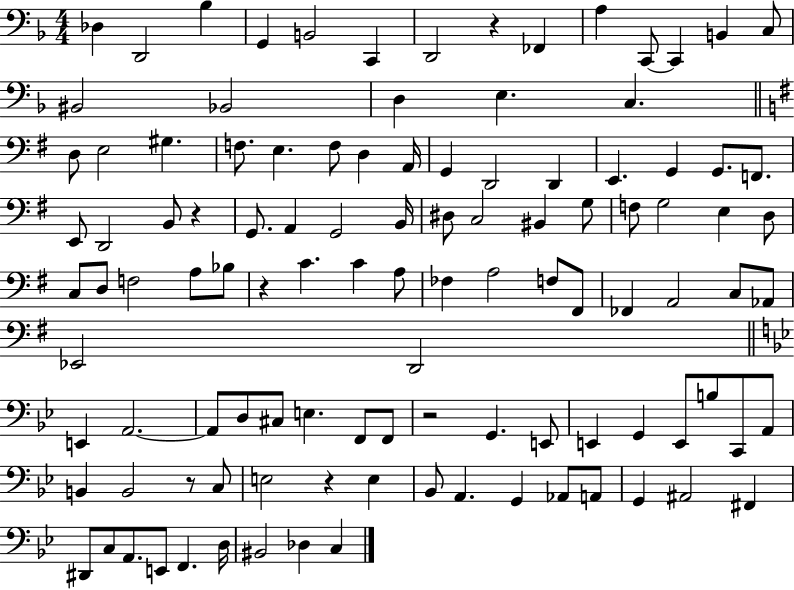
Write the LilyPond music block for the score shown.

{
  \clef bass
  \numericTimeSignature
  \time 4/4
  \key f \major
  des4 d,2 bes4 | g,4 b,2 c,4 | d,2 r4 fes,4 | a4 c,8~ c,4 b,4 c8 | \break bis,2 bes,2 | d4 e4. c4. | \bar "||" \break \key g \major d8 e2 gis4. | f8. e4. f8 d4 a,16 | g,4 d,2 d,4 | e,4. g,4 g,8. f,8. | \break e,8 d,2 b,8 r4 | g,8. a,4 g,2 b,16 | dis8 c2 bis,4 g8 | f8 g2 e4 d8 | \break c8 d8 f2 a8 bes8 | r4 c'4. c'4 a8 | fes4 a2 f8 fis,8 | fes,4 a,2 c8 aes,8 | \break ees,2 d,2 | \bar "||" \break \key g \minor e,4 a,2.~ | a,8 d8 cis8 e4. f,8 f,8 | r2 g,4. e,8 | e,4 g,4 e,8 b8 c,8 a,8 | \break b,4 b,2 r8 c8 | e2 r4 e4 | bes,8 a,4. g,4 aes,8 a,8 | g,4 ais,2 fis,4 | \break dis,8 c8 a,8. e,8 f,4. d16 | bis,2 des4 c4 | \bar "|."
}